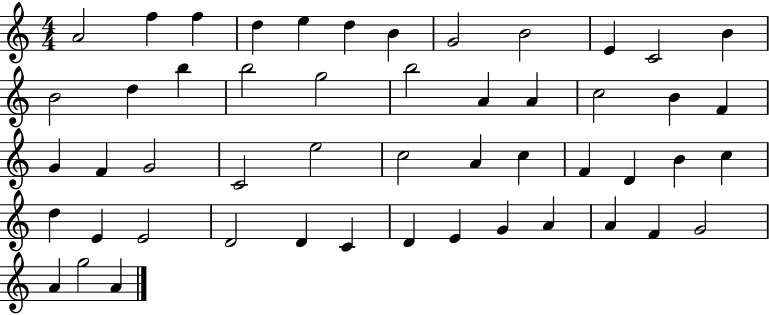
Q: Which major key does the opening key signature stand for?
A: C major